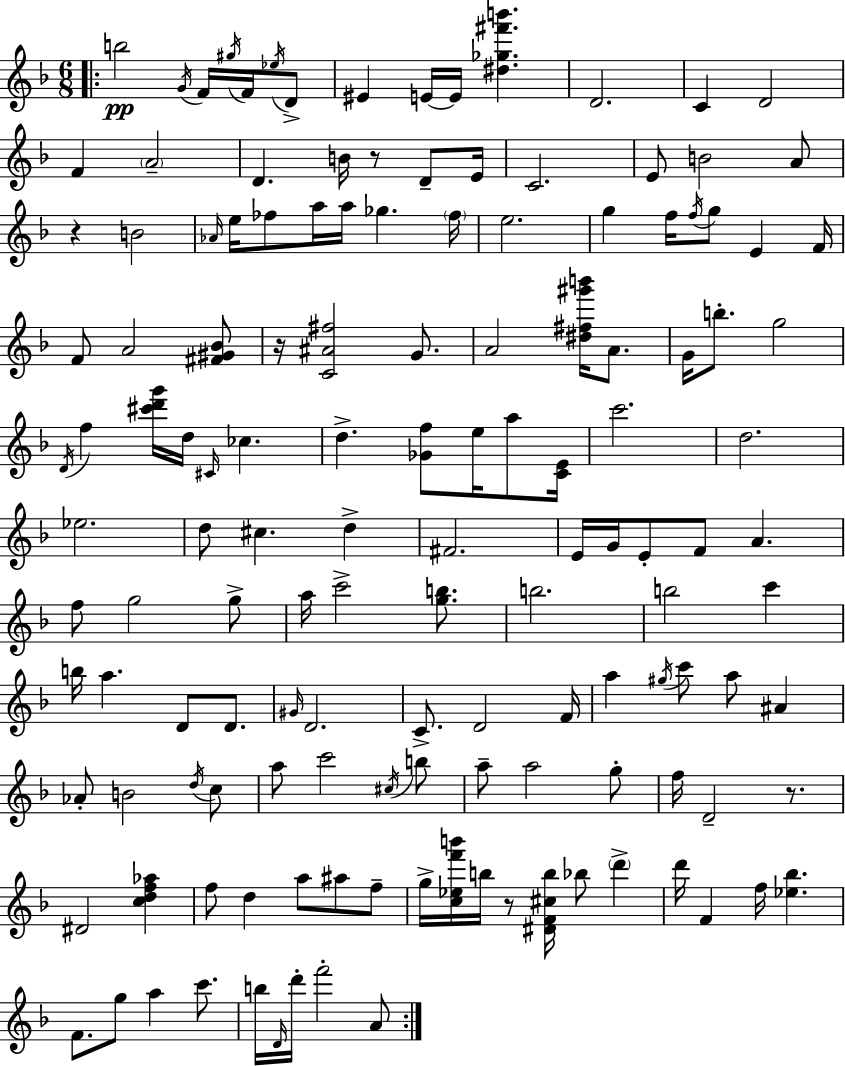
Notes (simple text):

B5/h {G4/s} F4/s {G#5/s} F4/s {Eb5/s} D4/e E#4/q E4/s E4/s [D#5,Gb5,F#6,B6]/q. D4/h. C4/q D4/h F4/q A4/h D4/q. B4/s R/e D4/e E4/s C4/h. E4/e B4/h A4/e R/q B4/h {Ab4/s} E5/s Fb5/e A5/s A5/s Gb5/q. Fb5/s E5/h. G5/q F5/s {F5/s} G5/e E4/q F4/s F4/e A4/h [F#4,G#4,Bb4]/e R/s [C4,A#4,F#5]/h G4/e. A4/h [D#5,F#5,G#6,B6]/s A4/e. G4/s B5/e. G5/h {D4/s} F5/q [C#6,D6,G6]/s D5/s {C#4/s} Cb5/q. D5/q. [Gb4,F5]/e E5/s A5/e [C4,E4]/s C6/h. D5/h. Eb5/h. D5/e C#5/q. D5/q F#4/h. E4/s G4/s E4/e F4/e A4/q. F5/e G5/h G5/e A5/s C6/h [G5,B5]/e. B5/h. B5/h C6/q B5/s A5/q. D4/e D4/e. {G#4/s} D4/h. C4/e. D4/h F4/s A5/q {G#5/s} C6/e A5/e A#4/q Ab4/e B4/h {D5/s} C5/e A5/e C6/h {C#5/s} B5/e A5/e A5/h G5/e F5/s D4/h R/e. D#4/h [C5,D5,F5,Ab5]/q F5/e D5/q A5/e A#5/e F5/e G5/s [C5,Eb5,F6,B6]/s B5/s R/e [D#4,F4,C#5,B5]/s Bb5/e D6/q D6/s F4/q F5/s [Eb5,Bb5]/q. F4/e. G5/e A5/q C6/e. B5/s {D4/s} D6/s F6/h A4/e